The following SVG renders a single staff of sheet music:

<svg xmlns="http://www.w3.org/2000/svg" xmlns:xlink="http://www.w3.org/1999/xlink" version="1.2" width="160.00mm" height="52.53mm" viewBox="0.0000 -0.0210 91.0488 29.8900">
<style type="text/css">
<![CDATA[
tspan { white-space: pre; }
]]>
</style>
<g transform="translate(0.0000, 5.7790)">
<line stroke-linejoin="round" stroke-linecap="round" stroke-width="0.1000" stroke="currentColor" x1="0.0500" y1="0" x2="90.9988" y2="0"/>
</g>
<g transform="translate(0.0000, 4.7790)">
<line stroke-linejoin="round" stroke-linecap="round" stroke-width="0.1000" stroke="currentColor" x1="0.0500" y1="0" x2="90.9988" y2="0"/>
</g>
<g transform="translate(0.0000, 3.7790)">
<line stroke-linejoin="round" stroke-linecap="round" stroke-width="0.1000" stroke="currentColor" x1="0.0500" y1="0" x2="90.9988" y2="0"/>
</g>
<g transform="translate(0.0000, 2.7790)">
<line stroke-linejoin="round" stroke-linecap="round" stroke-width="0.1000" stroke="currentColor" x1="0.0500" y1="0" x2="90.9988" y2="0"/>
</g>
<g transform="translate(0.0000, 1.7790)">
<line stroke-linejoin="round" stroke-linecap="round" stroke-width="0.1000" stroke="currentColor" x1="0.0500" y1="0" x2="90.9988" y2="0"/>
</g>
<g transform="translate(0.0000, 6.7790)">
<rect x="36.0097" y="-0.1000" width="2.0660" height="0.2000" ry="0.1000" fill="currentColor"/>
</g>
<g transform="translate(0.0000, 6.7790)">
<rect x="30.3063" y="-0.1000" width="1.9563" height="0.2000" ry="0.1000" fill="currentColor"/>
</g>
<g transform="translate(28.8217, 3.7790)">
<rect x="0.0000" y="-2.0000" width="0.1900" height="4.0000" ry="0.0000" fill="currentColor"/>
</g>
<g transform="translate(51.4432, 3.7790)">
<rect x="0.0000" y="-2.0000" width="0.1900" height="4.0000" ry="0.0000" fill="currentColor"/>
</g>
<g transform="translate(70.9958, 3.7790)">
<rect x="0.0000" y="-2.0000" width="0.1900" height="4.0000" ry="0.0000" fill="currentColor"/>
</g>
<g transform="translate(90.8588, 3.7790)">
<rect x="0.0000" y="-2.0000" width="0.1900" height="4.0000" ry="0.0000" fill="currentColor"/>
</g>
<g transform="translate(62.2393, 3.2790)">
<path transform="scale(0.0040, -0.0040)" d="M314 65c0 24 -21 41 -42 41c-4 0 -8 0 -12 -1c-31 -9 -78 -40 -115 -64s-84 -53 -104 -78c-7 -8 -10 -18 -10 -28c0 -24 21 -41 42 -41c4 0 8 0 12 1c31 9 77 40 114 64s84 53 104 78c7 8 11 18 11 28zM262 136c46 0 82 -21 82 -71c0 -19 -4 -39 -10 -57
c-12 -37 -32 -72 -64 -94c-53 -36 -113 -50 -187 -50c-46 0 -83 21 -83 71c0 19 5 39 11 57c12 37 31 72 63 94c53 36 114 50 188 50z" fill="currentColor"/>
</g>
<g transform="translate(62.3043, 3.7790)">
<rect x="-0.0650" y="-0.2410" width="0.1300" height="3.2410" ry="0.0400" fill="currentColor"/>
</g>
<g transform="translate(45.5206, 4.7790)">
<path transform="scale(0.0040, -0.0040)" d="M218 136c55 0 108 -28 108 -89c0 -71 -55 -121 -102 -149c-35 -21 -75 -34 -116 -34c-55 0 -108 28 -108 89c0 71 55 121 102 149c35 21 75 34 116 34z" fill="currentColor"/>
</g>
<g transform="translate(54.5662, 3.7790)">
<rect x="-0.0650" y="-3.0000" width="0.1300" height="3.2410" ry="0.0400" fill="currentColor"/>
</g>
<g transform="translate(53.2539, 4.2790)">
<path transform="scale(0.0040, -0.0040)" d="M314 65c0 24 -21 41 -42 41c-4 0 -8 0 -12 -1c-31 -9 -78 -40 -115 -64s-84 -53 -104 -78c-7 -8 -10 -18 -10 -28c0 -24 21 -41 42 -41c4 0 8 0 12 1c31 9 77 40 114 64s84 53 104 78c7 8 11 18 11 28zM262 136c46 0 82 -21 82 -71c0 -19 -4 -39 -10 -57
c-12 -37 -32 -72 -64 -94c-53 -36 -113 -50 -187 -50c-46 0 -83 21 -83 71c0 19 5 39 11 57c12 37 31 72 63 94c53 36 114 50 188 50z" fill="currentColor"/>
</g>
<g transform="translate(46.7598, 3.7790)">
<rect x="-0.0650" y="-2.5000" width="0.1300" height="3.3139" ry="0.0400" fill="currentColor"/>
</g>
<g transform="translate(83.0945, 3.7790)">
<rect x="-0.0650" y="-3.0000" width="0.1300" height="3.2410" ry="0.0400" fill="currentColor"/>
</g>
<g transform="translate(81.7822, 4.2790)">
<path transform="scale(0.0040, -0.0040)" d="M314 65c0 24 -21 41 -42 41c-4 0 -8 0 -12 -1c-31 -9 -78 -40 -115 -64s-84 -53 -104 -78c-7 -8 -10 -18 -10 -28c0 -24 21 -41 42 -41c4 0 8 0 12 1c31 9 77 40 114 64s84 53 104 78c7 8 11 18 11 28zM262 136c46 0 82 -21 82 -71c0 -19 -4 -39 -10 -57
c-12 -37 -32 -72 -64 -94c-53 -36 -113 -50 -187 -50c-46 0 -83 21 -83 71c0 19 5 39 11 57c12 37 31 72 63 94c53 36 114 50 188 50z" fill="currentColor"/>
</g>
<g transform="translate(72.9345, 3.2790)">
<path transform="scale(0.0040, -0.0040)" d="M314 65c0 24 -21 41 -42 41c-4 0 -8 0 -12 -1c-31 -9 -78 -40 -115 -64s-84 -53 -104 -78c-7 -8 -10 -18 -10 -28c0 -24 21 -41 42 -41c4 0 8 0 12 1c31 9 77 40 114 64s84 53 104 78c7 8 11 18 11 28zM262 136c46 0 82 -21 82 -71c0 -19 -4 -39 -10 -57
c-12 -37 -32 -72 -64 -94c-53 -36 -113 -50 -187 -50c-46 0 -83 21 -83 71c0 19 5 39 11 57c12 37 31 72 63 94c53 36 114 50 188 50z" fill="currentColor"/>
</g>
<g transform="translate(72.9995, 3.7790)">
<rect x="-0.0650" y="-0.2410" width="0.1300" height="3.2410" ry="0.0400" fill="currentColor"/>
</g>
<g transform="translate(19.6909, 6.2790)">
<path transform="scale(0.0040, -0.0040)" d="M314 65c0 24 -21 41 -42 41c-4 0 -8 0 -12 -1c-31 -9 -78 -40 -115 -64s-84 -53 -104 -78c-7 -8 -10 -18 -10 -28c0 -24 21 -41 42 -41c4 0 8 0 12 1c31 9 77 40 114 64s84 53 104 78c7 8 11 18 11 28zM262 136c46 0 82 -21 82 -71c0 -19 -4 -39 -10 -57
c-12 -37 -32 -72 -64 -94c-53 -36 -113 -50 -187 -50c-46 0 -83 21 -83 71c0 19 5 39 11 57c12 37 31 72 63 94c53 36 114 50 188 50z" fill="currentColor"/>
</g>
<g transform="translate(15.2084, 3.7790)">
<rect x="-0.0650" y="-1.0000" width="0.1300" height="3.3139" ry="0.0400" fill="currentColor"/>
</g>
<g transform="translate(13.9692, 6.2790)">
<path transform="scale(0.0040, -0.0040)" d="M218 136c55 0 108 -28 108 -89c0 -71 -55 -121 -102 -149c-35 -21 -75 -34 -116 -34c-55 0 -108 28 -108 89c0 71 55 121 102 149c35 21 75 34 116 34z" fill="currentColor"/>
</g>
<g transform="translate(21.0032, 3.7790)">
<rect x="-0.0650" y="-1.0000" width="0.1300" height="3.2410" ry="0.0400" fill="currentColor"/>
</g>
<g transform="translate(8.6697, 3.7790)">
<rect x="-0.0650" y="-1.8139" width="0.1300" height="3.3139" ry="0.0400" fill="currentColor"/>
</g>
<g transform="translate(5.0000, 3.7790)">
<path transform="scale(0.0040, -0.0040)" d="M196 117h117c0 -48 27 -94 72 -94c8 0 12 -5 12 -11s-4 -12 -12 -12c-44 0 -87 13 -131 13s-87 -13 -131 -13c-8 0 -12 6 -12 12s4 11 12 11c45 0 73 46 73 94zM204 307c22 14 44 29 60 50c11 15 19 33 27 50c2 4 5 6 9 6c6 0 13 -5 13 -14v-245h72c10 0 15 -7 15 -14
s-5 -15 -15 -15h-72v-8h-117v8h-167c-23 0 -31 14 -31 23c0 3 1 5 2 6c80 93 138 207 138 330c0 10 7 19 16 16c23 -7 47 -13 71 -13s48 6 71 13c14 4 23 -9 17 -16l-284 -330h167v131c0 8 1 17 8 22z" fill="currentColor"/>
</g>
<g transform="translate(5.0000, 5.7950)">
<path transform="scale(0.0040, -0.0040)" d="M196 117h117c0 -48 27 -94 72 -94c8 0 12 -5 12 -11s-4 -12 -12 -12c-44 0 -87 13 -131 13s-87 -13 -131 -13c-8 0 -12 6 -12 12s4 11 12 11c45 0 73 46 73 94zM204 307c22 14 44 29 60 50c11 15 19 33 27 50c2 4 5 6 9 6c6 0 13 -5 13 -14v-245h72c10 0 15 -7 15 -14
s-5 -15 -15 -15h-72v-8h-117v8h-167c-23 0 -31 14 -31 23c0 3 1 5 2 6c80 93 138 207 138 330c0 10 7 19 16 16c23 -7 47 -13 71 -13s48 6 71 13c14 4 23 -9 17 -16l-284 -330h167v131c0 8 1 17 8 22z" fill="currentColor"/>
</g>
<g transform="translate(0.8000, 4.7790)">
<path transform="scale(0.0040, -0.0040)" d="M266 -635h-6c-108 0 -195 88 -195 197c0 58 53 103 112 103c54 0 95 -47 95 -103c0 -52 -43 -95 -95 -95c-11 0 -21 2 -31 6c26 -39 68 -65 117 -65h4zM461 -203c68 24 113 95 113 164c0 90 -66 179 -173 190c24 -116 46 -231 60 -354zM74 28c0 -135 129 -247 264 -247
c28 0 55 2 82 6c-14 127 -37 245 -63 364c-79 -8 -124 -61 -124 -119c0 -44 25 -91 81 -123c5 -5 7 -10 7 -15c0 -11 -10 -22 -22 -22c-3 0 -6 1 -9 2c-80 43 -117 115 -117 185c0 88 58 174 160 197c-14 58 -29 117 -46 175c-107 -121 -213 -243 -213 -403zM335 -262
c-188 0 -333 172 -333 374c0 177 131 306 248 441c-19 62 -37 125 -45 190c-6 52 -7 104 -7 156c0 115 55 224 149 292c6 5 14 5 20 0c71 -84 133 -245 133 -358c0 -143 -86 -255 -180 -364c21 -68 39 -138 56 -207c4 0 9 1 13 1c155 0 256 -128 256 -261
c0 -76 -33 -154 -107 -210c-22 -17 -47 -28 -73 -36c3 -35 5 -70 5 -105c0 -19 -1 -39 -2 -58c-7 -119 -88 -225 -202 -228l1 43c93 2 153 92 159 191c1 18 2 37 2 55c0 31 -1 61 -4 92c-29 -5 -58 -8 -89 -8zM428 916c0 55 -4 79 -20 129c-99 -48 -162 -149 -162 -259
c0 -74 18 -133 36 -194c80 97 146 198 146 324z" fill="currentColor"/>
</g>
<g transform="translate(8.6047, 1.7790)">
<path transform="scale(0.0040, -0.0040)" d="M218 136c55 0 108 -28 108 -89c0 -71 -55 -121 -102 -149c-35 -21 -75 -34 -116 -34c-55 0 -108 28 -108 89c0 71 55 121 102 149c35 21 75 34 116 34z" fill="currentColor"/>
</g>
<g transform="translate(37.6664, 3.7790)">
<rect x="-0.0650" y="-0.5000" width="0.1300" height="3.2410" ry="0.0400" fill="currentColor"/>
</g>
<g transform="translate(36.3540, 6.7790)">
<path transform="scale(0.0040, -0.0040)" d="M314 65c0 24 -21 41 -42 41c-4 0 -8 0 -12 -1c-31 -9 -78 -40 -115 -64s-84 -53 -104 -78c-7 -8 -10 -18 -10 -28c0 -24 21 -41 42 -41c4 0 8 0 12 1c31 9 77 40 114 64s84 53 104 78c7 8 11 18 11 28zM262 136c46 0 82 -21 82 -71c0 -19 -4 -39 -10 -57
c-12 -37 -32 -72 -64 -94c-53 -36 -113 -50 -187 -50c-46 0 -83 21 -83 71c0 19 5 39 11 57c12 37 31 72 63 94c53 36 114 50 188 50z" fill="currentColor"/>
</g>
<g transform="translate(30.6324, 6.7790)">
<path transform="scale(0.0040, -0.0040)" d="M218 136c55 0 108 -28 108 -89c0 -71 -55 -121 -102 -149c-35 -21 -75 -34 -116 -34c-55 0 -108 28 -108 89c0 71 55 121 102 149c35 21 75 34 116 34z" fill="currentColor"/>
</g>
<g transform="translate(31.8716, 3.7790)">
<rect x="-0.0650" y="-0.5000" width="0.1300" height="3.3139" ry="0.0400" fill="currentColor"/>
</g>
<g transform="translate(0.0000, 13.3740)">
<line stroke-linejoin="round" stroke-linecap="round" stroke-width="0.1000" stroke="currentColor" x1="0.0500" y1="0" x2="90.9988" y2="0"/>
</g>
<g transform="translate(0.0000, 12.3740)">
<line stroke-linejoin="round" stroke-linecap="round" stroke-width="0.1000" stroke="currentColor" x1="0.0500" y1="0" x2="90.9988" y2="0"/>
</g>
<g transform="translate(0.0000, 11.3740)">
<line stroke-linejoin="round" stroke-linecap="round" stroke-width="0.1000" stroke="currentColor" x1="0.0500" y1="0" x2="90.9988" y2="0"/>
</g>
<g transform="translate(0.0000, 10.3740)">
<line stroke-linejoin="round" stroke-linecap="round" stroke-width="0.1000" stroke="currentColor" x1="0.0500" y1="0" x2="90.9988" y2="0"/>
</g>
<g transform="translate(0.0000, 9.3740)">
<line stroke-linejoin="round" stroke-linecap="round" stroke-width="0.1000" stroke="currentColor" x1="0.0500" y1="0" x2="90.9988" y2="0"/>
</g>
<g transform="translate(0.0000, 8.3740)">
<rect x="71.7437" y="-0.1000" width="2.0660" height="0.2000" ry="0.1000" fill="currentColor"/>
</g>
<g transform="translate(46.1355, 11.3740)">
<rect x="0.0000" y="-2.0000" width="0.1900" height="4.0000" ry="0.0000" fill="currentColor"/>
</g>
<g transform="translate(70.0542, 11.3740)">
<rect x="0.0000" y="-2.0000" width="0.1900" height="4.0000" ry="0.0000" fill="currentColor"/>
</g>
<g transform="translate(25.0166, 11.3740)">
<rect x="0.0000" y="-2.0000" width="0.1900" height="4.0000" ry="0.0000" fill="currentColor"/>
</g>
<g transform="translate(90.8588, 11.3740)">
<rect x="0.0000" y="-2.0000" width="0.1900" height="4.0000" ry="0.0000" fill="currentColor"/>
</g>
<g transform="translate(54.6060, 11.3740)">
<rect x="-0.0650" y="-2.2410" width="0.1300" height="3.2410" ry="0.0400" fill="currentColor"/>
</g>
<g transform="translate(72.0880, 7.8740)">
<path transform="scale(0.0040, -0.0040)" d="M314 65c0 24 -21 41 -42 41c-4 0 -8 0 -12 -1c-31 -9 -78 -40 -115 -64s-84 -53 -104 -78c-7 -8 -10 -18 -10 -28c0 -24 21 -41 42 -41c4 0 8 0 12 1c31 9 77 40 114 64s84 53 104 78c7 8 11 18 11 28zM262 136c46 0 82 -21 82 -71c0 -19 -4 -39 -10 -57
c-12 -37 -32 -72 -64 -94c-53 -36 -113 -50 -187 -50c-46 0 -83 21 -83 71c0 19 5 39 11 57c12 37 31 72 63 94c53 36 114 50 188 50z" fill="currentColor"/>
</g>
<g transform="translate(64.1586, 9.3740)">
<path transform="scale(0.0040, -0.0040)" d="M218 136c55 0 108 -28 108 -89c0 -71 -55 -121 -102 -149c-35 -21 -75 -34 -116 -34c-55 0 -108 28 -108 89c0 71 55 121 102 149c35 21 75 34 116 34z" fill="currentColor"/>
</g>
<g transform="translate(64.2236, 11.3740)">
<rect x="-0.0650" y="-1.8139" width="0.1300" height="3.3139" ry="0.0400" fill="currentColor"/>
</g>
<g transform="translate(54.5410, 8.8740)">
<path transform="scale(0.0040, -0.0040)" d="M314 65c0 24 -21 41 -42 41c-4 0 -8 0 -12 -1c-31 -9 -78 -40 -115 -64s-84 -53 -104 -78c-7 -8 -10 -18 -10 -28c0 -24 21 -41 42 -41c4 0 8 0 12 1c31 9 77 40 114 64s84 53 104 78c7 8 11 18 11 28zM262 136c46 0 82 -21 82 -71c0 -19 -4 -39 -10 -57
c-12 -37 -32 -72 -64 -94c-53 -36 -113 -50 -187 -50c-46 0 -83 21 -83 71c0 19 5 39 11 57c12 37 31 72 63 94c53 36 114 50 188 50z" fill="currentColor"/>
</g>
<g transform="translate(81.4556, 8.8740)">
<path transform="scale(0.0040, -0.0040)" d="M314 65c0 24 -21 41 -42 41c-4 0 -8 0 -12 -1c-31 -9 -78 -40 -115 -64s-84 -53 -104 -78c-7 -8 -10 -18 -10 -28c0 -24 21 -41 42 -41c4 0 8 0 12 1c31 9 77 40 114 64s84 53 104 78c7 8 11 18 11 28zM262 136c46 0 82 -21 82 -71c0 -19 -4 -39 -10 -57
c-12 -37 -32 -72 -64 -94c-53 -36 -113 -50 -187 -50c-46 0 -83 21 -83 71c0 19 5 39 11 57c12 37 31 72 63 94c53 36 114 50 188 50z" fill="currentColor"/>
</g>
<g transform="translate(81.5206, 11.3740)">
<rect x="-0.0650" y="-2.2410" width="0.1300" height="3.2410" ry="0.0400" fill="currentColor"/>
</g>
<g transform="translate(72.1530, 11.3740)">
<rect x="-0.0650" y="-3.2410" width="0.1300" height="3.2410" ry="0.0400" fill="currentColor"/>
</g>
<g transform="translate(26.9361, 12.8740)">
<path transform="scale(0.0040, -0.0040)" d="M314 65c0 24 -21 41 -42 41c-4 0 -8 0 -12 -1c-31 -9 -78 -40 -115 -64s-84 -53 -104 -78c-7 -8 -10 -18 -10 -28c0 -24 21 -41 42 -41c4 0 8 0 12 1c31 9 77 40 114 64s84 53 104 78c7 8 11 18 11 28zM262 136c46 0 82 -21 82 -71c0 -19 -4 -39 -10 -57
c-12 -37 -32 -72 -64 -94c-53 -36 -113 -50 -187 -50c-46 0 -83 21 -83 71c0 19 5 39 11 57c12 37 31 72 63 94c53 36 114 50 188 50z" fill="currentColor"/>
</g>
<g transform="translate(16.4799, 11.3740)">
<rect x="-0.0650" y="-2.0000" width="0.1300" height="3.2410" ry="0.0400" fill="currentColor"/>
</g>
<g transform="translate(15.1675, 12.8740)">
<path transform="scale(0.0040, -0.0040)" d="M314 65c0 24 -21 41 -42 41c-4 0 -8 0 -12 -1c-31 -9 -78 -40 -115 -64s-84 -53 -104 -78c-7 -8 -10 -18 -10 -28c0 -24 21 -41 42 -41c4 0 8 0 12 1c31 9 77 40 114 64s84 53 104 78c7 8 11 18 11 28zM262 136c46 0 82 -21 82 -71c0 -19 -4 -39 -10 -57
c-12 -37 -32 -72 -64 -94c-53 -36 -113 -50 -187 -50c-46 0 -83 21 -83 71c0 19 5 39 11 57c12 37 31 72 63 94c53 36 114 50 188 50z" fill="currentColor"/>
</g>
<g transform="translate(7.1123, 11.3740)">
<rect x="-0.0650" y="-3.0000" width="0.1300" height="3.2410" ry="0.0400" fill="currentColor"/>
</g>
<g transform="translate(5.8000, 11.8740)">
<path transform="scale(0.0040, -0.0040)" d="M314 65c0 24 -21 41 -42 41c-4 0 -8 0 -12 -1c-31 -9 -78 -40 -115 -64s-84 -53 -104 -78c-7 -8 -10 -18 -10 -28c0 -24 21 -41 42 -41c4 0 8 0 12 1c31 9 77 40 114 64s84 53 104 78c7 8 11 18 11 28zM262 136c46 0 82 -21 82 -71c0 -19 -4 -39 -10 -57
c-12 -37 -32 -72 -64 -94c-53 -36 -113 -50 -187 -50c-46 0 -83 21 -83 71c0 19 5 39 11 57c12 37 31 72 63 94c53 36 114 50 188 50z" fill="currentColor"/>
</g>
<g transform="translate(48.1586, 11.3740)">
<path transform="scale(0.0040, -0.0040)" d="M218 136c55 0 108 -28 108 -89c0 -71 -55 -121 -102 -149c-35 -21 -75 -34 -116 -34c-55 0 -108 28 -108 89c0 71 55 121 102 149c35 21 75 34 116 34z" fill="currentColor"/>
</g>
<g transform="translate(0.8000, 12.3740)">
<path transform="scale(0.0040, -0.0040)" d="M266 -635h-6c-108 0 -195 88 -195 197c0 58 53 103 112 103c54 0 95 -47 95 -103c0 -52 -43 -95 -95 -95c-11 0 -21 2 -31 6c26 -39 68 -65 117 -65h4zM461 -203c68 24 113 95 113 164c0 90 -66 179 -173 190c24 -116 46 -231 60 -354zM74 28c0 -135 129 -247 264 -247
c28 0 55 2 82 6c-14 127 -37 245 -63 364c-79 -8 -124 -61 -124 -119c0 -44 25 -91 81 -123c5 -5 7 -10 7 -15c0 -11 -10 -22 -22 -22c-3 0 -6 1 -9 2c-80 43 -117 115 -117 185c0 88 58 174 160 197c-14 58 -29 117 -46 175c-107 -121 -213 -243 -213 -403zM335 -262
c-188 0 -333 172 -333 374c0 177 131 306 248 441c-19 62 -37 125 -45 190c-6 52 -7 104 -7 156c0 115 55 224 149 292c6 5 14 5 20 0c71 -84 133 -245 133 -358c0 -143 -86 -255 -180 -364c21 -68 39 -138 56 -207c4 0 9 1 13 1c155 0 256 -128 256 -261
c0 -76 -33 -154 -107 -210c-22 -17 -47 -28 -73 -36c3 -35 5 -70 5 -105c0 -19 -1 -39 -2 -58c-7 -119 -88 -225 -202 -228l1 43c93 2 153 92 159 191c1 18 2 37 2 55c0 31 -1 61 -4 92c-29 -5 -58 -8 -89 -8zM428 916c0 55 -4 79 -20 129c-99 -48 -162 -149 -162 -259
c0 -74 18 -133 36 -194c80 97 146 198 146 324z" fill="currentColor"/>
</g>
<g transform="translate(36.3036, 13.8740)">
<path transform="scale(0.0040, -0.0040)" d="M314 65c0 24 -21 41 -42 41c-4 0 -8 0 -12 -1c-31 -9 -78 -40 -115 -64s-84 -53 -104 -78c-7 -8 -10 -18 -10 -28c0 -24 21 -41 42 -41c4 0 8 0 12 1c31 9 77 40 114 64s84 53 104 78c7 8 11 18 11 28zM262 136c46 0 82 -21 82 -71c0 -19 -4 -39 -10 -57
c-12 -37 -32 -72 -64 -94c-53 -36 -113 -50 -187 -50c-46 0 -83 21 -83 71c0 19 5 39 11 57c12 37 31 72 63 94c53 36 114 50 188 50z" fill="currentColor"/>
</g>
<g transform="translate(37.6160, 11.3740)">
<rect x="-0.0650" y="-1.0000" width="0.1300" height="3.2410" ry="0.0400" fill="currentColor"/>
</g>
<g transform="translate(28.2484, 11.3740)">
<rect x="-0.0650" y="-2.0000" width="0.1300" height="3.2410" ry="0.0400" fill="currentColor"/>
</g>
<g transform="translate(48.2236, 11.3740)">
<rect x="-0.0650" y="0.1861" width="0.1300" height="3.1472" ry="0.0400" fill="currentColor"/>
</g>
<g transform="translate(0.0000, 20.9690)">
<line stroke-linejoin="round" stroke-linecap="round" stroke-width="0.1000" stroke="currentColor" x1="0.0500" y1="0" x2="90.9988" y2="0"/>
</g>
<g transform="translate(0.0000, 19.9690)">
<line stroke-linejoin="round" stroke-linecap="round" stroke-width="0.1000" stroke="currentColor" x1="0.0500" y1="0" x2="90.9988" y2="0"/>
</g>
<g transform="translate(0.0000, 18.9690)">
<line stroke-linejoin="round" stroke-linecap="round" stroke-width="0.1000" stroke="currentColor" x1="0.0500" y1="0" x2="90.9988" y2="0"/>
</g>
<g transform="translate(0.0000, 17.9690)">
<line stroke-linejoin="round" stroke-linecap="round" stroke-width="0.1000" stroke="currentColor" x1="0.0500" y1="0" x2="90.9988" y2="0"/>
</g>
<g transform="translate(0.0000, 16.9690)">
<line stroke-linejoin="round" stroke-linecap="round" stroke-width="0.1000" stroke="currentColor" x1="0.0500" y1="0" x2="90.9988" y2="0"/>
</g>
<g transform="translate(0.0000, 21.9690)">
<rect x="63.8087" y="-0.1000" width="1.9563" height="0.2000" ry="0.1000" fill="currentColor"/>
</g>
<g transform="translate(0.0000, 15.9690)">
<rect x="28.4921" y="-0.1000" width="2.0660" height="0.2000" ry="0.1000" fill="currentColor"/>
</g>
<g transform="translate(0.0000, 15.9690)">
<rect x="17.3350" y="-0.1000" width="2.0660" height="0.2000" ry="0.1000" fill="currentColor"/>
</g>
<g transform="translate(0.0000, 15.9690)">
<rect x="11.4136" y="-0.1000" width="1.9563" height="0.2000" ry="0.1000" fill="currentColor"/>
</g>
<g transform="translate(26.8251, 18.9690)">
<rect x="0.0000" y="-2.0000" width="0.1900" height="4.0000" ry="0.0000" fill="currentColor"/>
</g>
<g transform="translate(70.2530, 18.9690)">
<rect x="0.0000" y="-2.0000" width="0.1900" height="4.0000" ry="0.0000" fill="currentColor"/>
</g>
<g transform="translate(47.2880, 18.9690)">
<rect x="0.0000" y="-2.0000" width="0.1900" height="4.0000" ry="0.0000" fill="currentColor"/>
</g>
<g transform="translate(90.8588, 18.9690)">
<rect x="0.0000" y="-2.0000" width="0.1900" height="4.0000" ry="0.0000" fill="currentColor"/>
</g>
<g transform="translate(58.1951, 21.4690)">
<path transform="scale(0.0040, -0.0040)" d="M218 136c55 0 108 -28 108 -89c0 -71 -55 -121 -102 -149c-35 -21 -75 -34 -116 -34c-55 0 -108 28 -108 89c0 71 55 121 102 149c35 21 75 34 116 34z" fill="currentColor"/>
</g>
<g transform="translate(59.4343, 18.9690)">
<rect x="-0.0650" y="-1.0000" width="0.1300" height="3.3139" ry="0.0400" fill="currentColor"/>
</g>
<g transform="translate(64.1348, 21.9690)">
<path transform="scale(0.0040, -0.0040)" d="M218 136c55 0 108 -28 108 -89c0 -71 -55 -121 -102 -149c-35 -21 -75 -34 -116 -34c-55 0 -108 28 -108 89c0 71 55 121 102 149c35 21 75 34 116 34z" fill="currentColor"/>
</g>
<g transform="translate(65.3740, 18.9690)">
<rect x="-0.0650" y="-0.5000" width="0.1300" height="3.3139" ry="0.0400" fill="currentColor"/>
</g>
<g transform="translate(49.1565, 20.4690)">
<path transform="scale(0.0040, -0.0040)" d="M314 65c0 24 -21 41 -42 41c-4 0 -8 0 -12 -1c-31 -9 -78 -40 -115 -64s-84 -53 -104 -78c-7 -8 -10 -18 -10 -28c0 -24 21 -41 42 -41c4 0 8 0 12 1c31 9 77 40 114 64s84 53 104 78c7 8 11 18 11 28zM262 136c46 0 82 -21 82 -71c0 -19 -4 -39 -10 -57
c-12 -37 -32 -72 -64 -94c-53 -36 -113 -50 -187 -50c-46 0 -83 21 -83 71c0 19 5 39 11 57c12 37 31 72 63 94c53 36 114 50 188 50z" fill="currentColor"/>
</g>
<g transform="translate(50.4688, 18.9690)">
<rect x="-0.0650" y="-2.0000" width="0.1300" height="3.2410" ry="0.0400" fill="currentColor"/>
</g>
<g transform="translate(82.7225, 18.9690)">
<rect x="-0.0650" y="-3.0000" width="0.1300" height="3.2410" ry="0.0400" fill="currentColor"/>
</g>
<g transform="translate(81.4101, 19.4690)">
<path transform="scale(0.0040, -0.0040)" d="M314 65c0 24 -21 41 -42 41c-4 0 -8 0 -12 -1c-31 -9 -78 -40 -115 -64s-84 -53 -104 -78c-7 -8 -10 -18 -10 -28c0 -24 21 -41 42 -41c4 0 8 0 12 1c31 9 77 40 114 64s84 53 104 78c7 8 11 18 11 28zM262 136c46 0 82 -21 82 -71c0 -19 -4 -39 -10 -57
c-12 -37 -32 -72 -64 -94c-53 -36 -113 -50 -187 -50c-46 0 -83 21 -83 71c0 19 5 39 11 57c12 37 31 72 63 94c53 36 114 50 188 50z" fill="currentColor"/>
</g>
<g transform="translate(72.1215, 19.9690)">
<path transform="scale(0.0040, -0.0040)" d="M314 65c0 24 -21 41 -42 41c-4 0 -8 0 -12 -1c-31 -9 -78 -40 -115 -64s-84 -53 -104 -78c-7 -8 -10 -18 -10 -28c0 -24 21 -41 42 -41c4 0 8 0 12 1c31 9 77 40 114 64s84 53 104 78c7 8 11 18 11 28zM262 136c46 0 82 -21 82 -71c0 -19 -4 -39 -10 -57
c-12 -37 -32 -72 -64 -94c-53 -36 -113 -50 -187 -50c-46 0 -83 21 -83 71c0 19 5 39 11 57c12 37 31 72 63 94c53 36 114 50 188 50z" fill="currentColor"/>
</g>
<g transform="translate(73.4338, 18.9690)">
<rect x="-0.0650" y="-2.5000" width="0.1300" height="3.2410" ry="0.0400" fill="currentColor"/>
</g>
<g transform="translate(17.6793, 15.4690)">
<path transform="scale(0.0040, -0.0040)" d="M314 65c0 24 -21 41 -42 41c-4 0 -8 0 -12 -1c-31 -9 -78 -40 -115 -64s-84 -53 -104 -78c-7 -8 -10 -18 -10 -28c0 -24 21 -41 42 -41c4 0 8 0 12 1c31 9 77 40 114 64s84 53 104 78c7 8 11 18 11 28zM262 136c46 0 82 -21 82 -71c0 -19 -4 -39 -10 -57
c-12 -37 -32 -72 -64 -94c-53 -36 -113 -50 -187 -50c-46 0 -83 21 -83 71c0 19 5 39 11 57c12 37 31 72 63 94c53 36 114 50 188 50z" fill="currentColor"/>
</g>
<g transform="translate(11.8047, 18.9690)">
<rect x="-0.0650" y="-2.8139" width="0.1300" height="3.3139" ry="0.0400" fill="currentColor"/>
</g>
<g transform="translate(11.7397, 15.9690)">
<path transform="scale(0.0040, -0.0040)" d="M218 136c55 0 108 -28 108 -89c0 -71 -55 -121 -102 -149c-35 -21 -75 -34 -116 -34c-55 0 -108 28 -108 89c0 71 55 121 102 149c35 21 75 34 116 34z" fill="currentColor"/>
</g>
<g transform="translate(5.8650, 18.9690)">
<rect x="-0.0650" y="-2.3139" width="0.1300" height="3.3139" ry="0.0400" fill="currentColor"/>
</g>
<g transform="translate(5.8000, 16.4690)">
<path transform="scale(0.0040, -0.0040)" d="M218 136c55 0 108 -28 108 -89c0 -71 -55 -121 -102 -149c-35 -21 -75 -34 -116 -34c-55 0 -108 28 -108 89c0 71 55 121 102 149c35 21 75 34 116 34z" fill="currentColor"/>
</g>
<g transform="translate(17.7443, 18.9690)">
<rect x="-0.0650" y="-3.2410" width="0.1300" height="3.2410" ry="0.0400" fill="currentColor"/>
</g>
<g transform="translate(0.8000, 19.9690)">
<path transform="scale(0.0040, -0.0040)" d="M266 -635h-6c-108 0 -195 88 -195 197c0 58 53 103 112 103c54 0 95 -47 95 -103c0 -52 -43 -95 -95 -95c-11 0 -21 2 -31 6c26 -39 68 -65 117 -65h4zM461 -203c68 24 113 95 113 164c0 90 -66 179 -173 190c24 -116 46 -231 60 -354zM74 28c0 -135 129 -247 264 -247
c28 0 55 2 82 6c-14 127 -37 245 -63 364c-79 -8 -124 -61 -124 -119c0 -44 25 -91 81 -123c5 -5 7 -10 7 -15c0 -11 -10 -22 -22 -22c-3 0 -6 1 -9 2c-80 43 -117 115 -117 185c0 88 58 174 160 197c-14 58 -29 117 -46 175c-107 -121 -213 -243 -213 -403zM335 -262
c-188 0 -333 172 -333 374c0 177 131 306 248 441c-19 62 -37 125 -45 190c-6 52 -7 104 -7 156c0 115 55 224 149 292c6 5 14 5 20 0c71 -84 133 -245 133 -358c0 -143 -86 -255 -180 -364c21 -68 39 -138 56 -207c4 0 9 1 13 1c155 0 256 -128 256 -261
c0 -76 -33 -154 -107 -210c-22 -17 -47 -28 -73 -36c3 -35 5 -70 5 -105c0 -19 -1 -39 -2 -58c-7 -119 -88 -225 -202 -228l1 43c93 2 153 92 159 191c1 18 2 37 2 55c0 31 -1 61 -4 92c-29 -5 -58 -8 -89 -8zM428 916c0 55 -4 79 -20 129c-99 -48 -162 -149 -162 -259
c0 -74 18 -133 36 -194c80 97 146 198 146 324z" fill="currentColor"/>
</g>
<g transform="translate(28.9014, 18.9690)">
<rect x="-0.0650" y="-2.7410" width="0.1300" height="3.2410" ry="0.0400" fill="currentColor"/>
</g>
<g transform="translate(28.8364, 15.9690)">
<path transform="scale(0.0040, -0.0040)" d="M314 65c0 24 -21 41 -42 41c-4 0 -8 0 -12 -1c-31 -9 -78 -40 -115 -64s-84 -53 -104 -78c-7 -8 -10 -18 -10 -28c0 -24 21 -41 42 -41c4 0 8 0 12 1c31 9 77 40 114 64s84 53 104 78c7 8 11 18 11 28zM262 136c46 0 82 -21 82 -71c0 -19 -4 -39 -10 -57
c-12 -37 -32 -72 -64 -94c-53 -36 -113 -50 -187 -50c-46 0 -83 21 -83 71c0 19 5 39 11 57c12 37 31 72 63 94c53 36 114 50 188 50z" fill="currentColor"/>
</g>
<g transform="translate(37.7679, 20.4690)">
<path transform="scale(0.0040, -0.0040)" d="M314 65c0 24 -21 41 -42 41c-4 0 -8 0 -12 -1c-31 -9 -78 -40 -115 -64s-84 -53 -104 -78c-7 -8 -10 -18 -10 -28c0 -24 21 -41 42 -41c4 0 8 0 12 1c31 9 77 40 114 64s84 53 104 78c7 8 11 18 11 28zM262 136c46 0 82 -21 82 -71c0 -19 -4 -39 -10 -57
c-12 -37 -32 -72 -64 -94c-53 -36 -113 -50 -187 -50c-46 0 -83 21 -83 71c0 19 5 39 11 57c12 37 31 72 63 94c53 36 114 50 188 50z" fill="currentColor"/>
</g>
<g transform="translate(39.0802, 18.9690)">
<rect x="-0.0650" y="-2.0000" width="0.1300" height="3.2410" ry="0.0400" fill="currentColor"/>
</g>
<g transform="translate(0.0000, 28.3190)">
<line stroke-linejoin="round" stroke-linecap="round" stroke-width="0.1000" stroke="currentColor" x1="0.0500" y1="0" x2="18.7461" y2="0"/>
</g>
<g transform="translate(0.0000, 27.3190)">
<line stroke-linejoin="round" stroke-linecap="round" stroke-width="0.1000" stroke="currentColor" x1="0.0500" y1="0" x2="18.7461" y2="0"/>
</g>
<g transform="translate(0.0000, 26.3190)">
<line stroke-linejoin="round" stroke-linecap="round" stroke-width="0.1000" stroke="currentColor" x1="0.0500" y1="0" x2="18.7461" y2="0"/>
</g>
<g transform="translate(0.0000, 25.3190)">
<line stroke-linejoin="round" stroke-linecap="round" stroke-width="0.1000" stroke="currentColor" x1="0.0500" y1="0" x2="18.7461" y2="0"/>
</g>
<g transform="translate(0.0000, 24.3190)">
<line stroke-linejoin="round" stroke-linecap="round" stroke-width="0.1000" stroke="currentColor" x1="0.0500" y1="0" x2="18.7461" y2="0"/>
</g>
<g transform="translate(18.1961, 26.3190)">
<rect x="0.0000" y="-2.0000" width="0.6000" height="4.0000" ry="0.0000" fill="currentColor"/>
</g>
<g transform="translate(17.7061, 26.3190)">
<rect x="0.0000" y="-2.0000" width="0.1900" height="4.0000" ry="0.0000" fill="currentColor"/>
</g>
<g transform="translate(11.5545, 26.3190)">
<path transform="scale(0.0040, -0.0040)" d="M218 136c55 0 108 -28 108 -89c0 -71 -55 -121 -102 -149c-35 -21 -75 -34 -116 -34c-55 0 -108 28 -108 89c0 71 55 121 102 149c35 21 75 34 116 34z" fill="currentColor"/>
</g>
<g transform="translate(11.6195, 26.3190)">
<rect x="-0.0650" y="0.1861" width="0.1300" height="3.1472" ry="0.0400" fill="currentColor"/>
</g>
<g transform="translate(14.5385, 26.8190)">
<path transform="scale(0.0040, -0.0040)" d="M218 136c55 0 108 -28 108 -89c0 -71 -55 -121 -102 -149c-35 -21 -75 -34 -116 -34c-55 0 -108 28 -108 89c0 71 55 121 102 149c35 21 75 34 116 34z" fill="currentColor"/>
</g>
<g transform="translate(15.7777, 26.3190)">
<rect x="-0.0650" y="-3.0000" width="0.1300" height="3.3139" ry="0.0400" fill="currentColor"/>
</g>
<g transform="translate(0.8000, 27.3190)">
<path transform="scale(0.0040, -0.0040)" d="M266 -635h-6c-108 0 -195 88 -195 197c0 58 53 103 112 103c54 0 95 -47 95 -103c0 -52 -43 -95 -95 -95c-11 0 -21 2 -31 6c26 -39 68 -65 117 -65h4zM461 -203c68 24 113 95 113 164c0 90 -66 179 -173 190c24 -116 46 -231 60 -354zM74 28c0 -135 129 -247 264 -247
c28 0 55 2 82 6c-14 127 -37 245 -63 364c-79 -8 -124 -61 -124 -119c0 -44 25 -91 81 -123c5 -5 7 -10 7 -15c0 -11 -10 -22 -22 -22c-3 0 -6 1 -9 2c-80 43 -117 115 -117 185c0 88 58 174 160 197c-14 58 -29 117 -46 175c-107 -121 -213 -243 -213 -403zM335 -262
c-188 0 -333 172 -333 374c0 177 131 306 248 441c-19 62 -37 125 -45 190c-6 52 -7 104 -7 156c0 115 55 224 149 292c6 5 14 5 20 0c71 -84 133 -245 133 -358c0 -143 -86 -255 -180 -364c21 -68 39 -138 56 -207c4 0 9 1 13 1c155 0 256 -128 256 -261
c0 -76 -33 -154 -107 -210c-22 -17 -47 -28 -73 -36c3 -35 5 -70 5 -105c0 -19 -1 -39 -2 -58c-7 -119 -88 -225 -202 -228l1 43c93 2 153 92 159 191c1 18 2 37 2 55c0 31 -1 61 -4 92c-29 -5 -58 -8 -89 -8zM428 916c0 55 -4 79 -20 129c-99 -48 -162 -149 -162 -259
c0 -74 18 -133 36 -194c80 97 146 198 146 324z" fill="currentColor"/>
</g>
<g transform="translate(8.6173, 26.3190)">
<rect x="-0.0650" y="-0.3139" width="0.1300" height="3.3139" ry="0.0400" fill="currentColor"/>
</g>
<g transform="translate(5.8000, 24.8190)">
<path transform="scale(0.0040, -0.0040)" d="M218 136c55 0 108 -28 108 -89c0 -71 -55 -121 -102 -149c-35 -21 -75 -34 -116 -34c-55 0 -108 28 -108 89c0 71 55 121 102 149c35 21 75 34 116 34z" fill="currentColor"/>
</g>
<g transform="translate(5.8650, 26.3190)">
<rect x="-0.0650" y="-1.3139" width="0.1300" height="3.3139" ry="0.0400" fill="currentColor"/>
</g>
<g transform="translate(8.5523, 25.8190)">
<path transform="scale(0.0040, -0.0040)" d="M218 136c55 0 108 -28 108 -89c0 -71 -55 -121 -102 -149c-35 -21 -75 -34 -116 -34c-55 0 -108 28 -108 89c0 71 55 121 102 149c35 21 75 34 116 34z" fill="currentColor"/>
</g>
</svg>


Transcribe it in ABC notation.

X:1
T:
M:4/4
L:1/8
K:C
f2 D2 D4 | C2 C4 G2 | A4 c4 | c4 A4 |
A4 F4 | F4 D4 | B2 g4 f2 | b4 g4 |
g2 a2 b4 | a4 F4 | F4 D2 C2 | G4 A4 |
e2 c2 B2 A2 |]